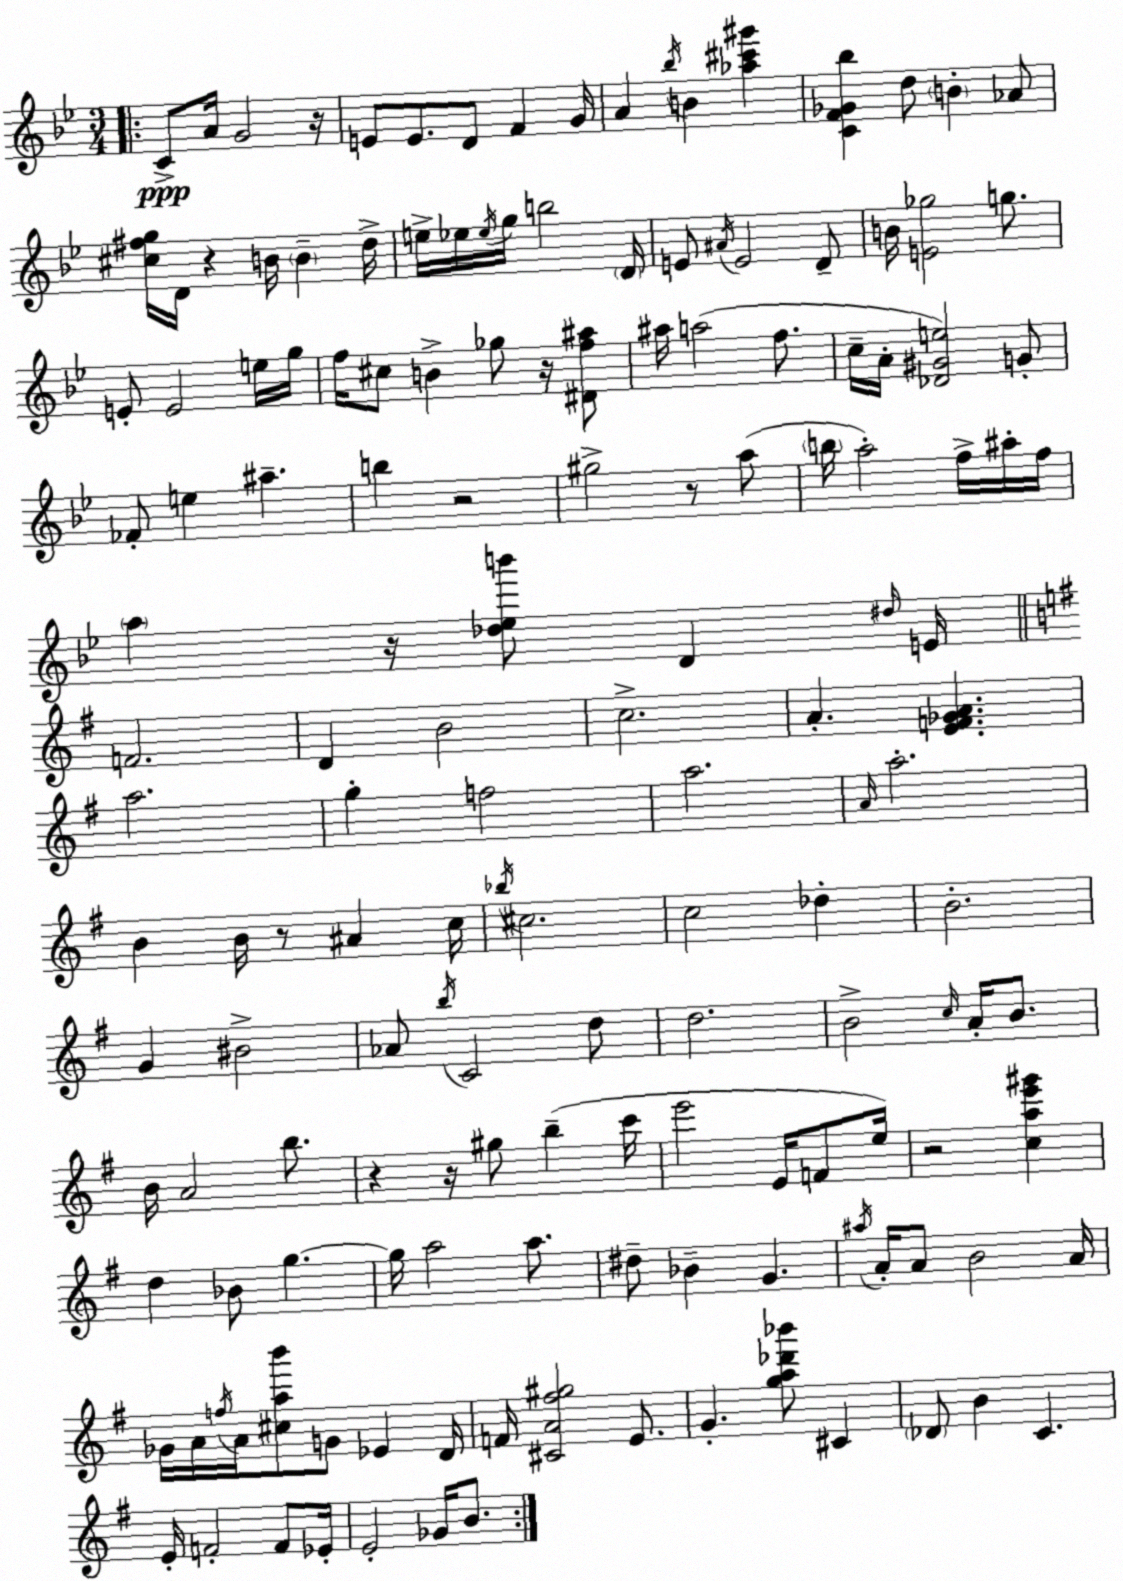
X:1
T:
M:3/4
L:1/8
K:Bb
|: !ppp!!accent!C A/2 G4 z/2 | =E =E3/2 D F2 G/2 | A2 {/b/2} =B2 [_a^c'^g']2 | [CF_Gb]2 d .=B2 _A |
[^c^fg]/2 D/2 z2 =B/2 !tenuto!=B2 !accent!d/2 | !accent!=e/2 _e/2 {/_e/2} g/2 =b4 D/2 | =E {/^A/2} =E4 !tenuto!D | =B/2 [=E_g]4 =g3/2 |
.=E =E4 =e/2 g/2 | f/2 ^c !accent!=B2 _g z/2 [^Df^a] | ^a/2 (=a4 f3/2 | !tenuto!c/2 .A/2 [_D^G=e]4) .=G |
._F =e2 !tenuto!^a3 | =b2 z4 | !accent!^g4 z (a | =b/2 .a4) !accent!f/2 .^a/2 f/2 |
a2 z/2 [_de=b'] =D2 {^d/2} =E/2 ||
K:G
=F6 | D2 B4 | !accent!c6 | .A3 [E=F_GA]3 |
a6 | .g2 =f4 | a6 | {A/2} .a6 |
B2 B/2 z ^A2 c/2 | {/_b/2} ^c6 | c4 ._d2 | .B6 |
G2 !accent!^B4 | _A {/b/2} C4 d | d6 | !accent!B4 {c/2} .A/2 B3/2 |
B/2 A4 b3/2 | z2 z/2 ^g (!tenuto!b2 c'/2 | e'4 E/2 =F e/2) | z4 [cae'^g']2 |
d2 _B g3- | g/2 a4 a3/2 | !tenuto!^d !tenuto!_B2 G3 | {/^a/2} .=A/2 =A B4 =A/2 |
_G/2 A/2 {/=f/2} A/2 [^cab'] =G _E2 D/2 | =F/2 [^CA^f^g]4 E3/2 | .G3 [ga_d'_b'] ^C2 | _D B2 C3 |
.E/2 .=F4 =F ._E/2 | .E4 _G/2 B3/2 :|